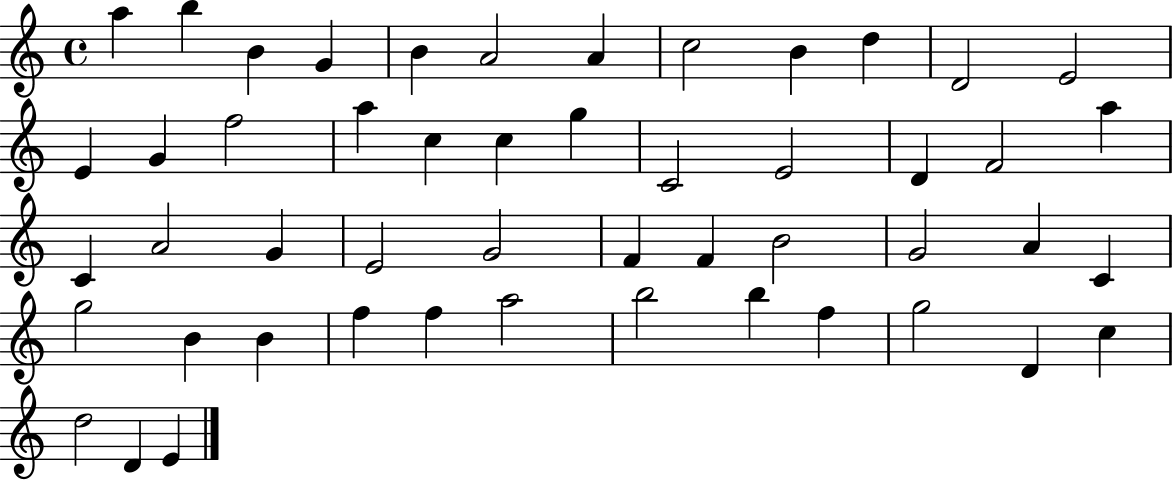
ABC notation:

X:1
T:
M:C
L:1/8
K:C
a2 b2 B2 G2 | B2 A4 A2 | c4 B2 d2 | D4 E4 |
E2 G2 f4 | a2 c2 c2 g2 | C4 E4 | D2 F4 a2 |
C2 A4 G2 | E4 G4 | F2 F2 B4 | G4 A2 C2 |
g4 B2 B2 | f2 f2 a4 | b4 b2 f2 | g4 D2 c2 |
d4 D2 E2 |]